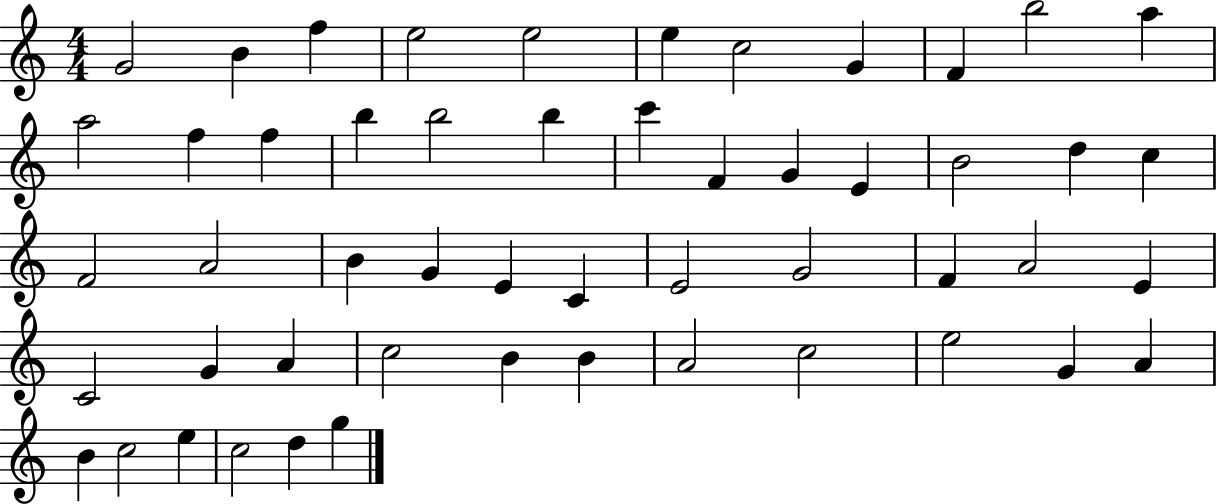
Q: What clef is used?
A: treble